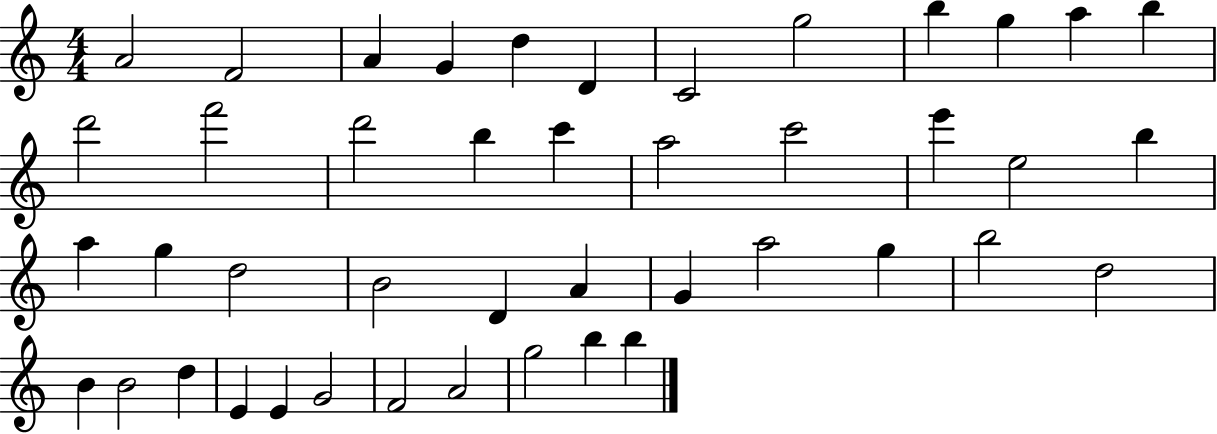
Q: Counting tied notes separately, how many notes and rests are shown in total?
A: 44